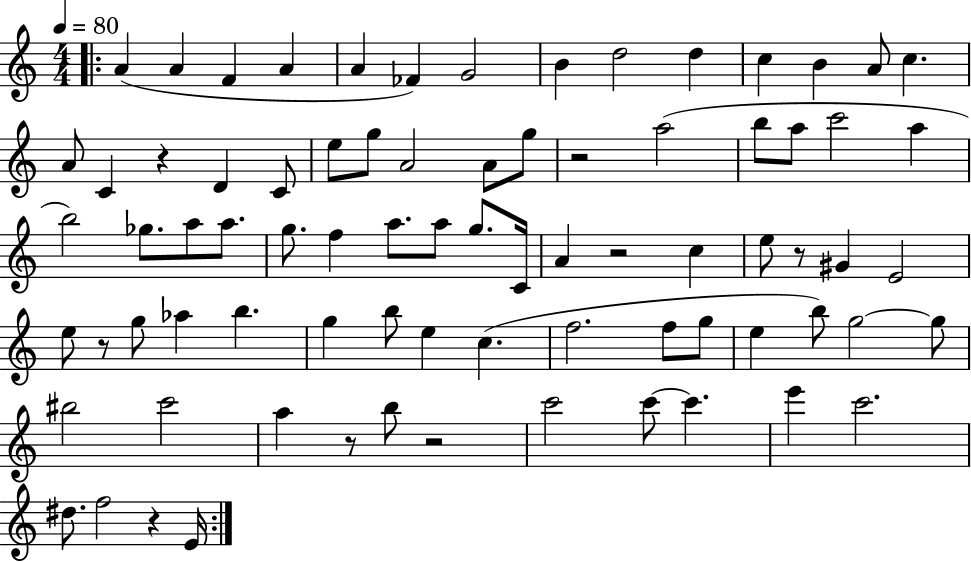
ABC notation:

X:1
T:
M:4/4
L:1/8
Q:1/4=80
K:C
|: (A2 A2 F2 A2 | A2 _F2) G4 | B2 d4 d2 | c2 B2 A c3 |
A C2 z2 D2 C | e g A4 A g | z4 (a4 | b a c'4 a2 |
b4) _g3/2 a a3/2 | g3/2 f2 a3/2 a g3/2 C/2 | A2 z4 c2 | e z ^G2 E4 |
e z g _a2 b3 | g2 b e2 (c3 | f6 f g | e2 b) g4- g |
^b4 c'4 | a2 z b z4 | c'4 c'- c'3 | e'2 c'6 |
^d3/2 f4 z2 E/2 :|